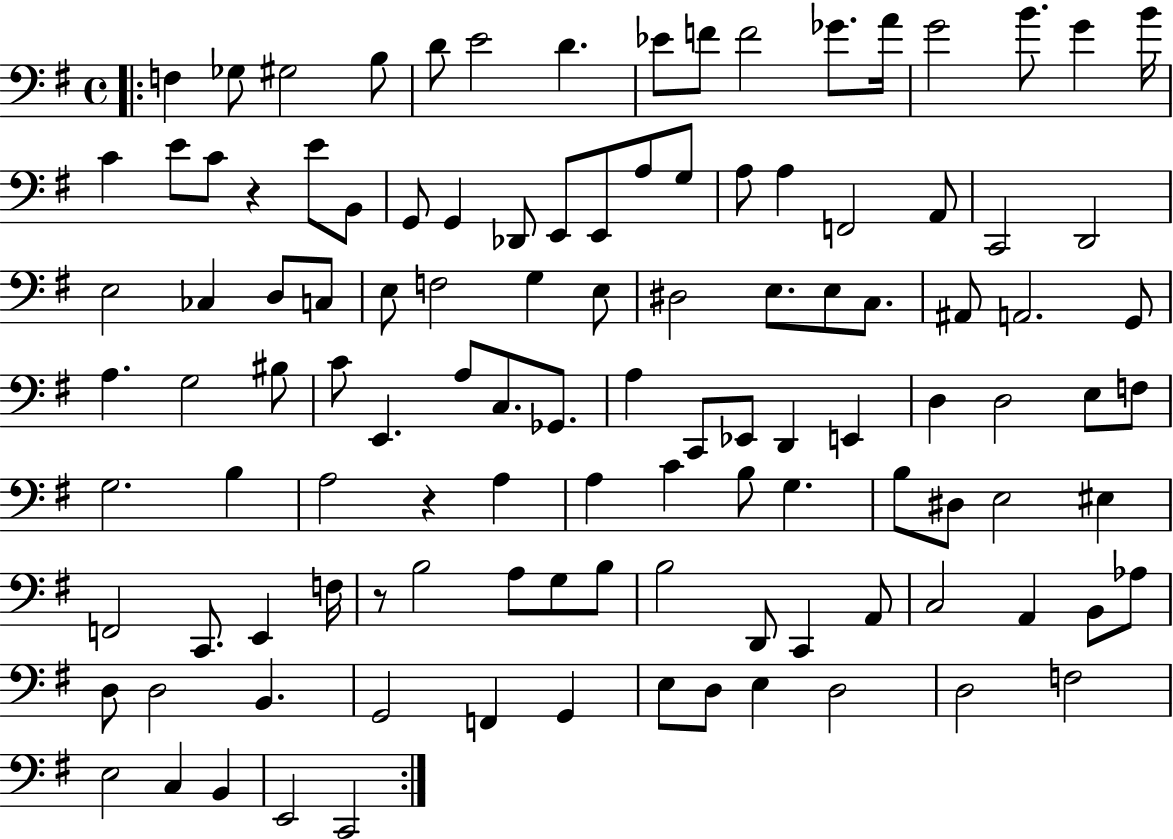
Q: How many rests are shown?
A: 3